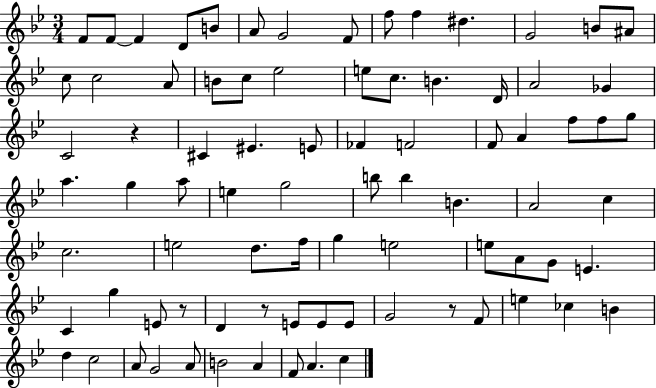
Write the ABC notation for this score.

X:1
T:
M:3/4
L:1/8
K:Bb
F F- F2 D =B | A G4 F | f f2 ^d3 | G4 =B ^A |
c c4 A | =B c e4 | =e c3/2 =B3 D/2 | A4 _G2 |
C4 z2 | ^C2 ^E3 =E | _F2 =F4 | F A2 f f g |
a3 g2 a | =e2 g4 | =b =b2 =B3 | A4 c2 |
c6 | =e4 d3/2 f/2 | g2 =e4 | =e A G =E3 |
C2 g2 =E z | D2 z =E =E =E | G4 z F | =e2 _c2 =B2 |
d2 c4 | A G4 A | =B4 A2 | F A3 c2 |]